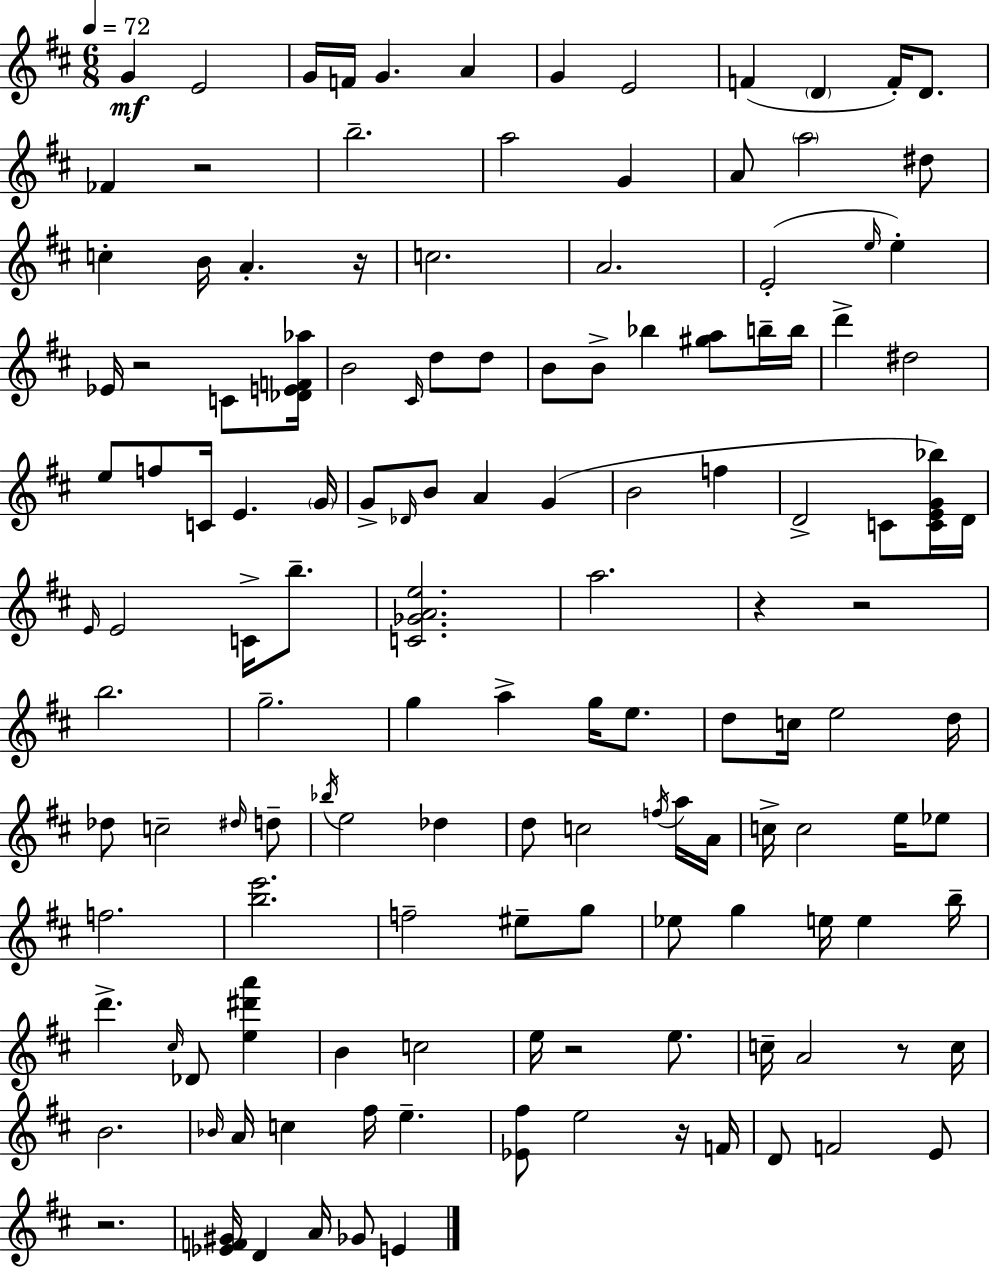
{
  \clef treble
  \numericTimeSignature
  \time 6/8
  \key d \major
  \tempo 4 = 72
  g'4\mf e'2 | g'16 f'16 g'4. a'4 | g'4 e'2 | f'4( \parenthesize d'4 f'16-.) d'8. | \break fes'4 r2 | b''2.-- | a''2 g'4 | a'8 \parenthesize a''2 dis''8 | \break c''4-. b'16 a'4.-. r16 | c''2. | a'2. | e'2-.( \grace { e''16 } e''4-.) | \break ees'16 r2 c'8 <des' e' f' aes''>16 | b'2 \grace { cis'16 } d''8 d''8 | b'8 b'8-> bes''4 <gis'' a''>8 b''16-- b''16 | d'''4-> dis''2 | \break e''8 f''8 c'16 e'4. \parenthesize g'16 | g'8-> \grace { des'16 } b'8 a'4 g'4( | b'2 f''4 | d'2-> c'8 <c' e' g' bes''>16) d'16 | \break \grace { e'16 } e'2 c'16-> b''8.-- | <c' ges' a' e''>2. | a''2. | r4 r2 | \break b''2. | g''2.-- | g''4 a''4-> g''16 e''8. | d''8 c''16 e''2 d''16 | \break des''8 c''2-- \grace { dis''16 } d''8-- | \acciaccatura { bes''16 } e''2 des''4 | d''8 c''2 \acciaccatura { f''16 } a''16 a'16 | c''16-> c''2 e''16 ees''8 | \break f''2. | <b'' e'''>2. | f''2-- eis''8-- g''8 | ees''8 g''4 e''16 e''4 b''16-- | \break d'''4.-> \grace { cis''16 } des'8 <e'' dis''' a'''>4 | b'4 c''2 | e''16 r2 e''8. | c''16-- a'2 r8 c''16 | \break b'2. | \grace { bes'16 } a'16 c''4 fis''16 e''4.-- | <ees' fis''>8 e''2 r16 f'16 | d'8 f'2 e'8 | \break r2. | <ees' f' gis'>16 d'4 a'16 ges'8 e'4 | \bar "|."
}